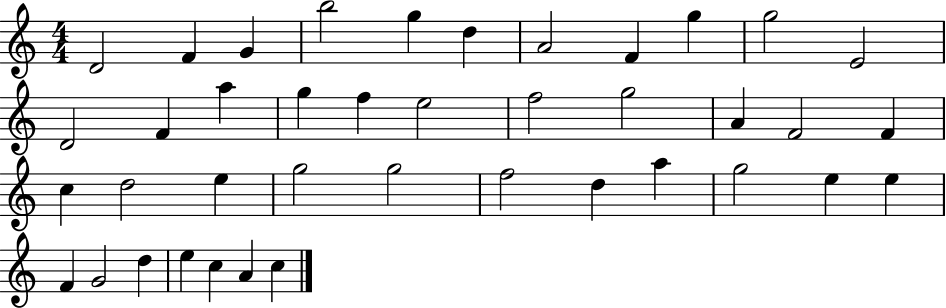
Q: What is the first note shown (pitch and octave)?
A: D4